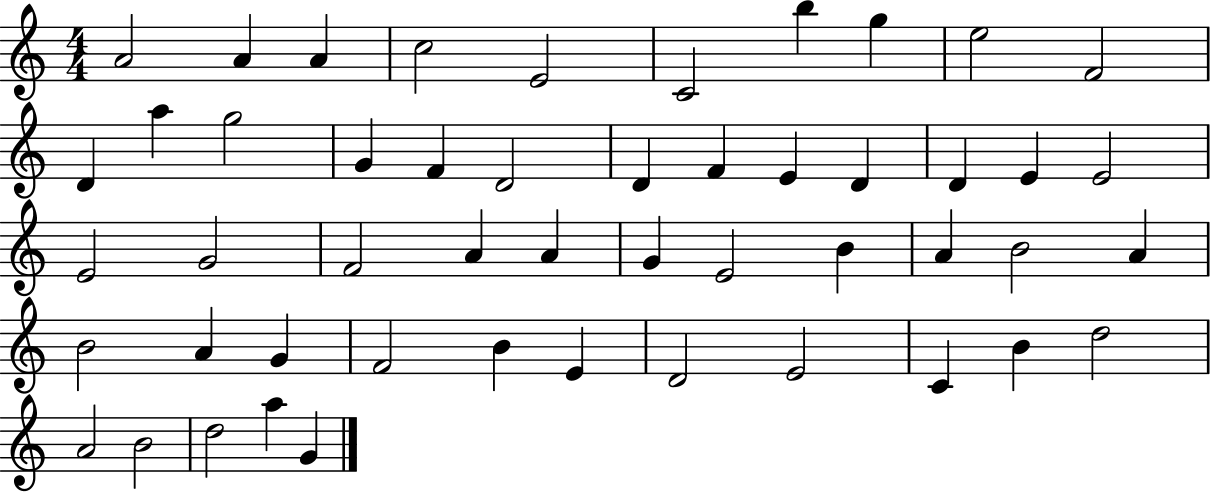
{
  \clef treble
  \numericTimeSignature
  \time 4/4
  \key c \major
  a'2 a'4 a'4 | c''2 e'2 | c'2 b''4 g''4 | e''2 f'2 | \break d'4 a''4 g''2 | g'4 f'4 d'2 | d'4 f'4 e'4 d'4 | d'4 e'4 e'2 | \break e'2 g'2 | f'2 a'4 a'4 | g'4 e'2 b'4 | a'4 b'2 a'4 | \break b'2 a'4 g'4 | f'2 b'4 e'4 | d'2 e'2 | c'4 b'4 d''2 | \break a'2 b'2 | d''2 a''4 g'4 | \bar "|."
}